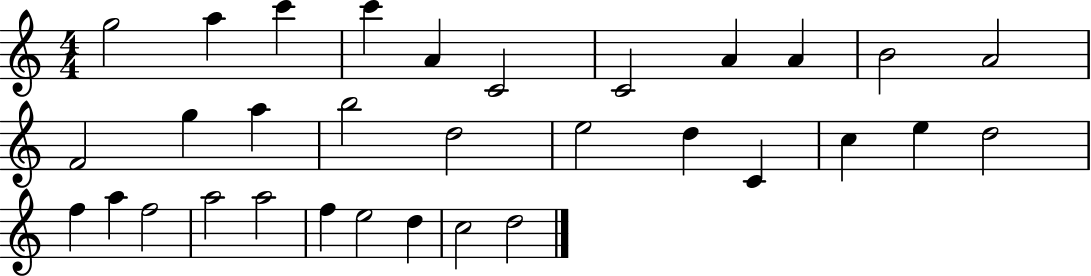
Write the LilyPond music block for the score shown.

{
  \clef treble
  \numericTimeSignature
  \time 4/4
  \key c \major
  g''2 a''4 c'''4 | c'''4 a'4 c'2 | c'2 a'4 a'4 | b'2 a'2 | \break f'2 g''4 a''4 | b''2 d''2 | e''2 d''4 c'4 | c''4 e''4 d''2 | \break f''4 a''4 f''2 | a''2 a''2 | f''4 e''2 d''4 | c''2 d''2 | \break \bar "|."
}